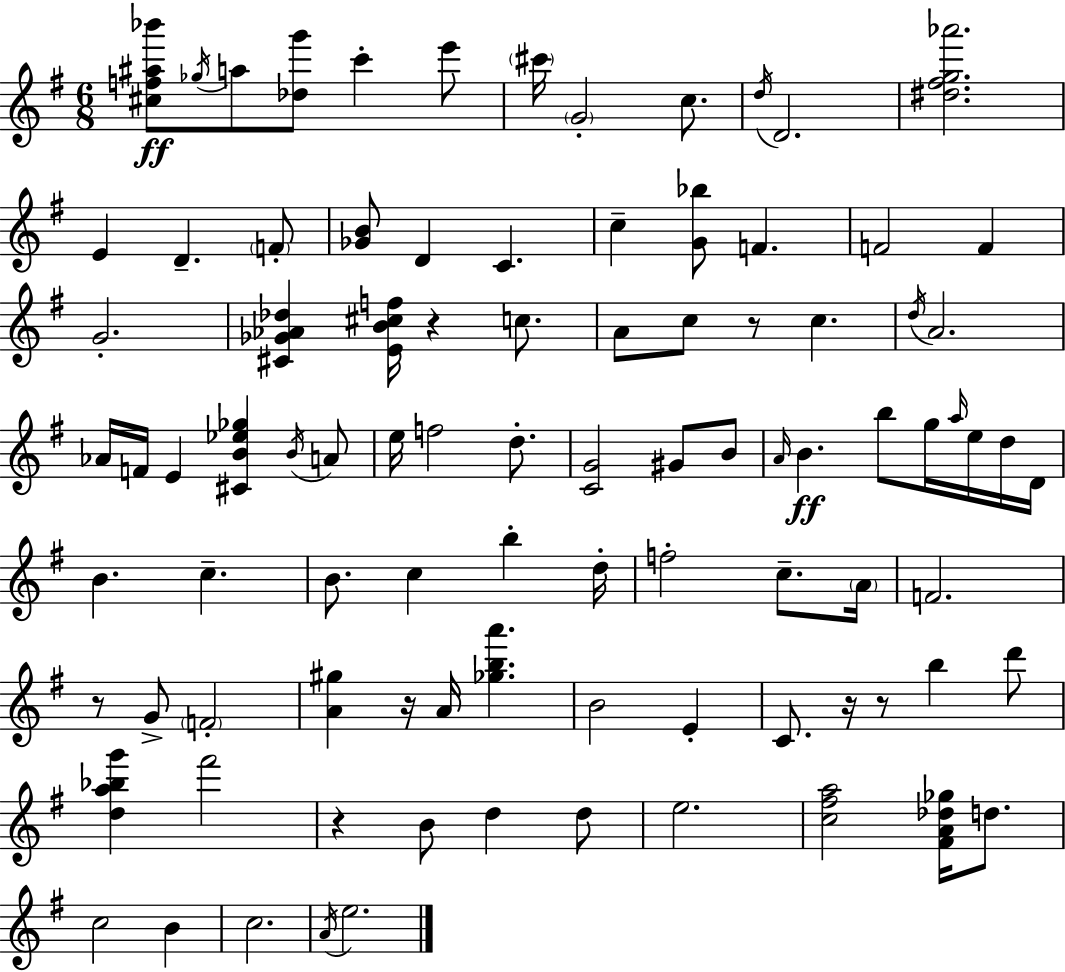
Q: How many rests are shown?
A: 7